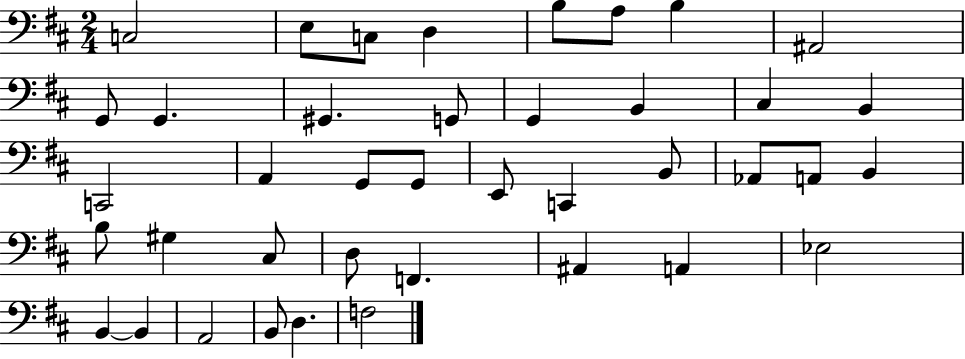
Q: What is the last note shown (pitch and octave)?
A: F3